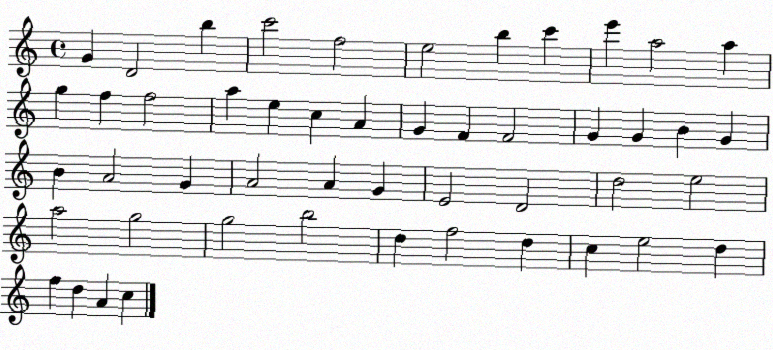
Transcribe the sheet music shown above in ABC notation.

X:1
T:
M:C
L:1/8
K:C
G2 D4 b2 | c'4 f4 | e4 b2 c'2 | e'2 a4 a2 |
g2 f2 f4 | a2 e2 c2 A2 | G2 F2 F4 | G2 G2 B2 G2 |
B2 A4 G2 | A4 A2 G2 | E4 D4 | d4 e4 |
a4 g4 | g4 b4 | d2 f4 d2 | c2 e4 d2 |
f2 d2 A2 c2 |]